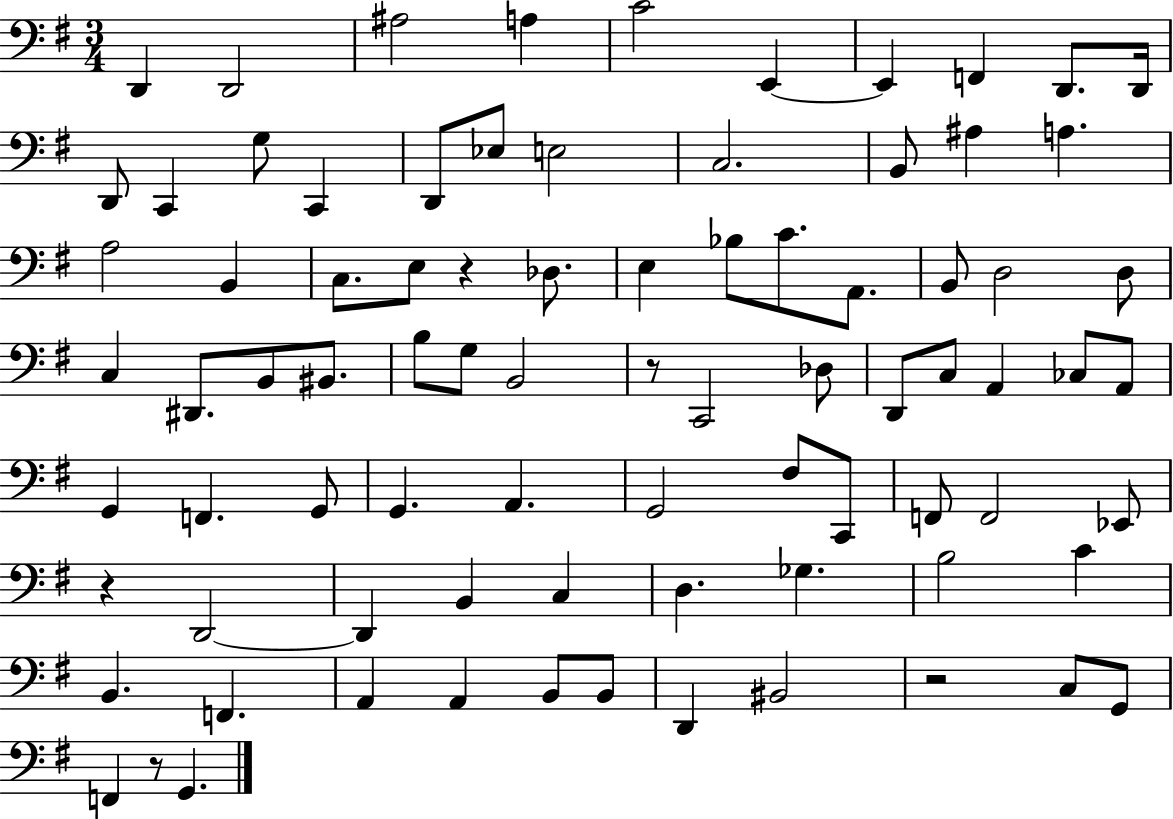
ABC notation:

X:1
T:
M:3/4
L:1/8
K:G clef=bass
D,,2 D,,4 | ^A,4 =A,2 | C4 E,,2- | E,,2 =F,,2 D,,3/2 D,,/2 |
D,, C,,2 G, C,,2 | D,, _E, =E,4 | C,6 | B,, ^A,2 =A,3 |
A,4 B,,2 | C,3/2 E, z2 _D,3/2 | E,2 _B, C3/2 A,,3/2 | B,, D,4 D, |
C,2 ^D,,3/2 B,, ^B,,3/2 | B, G, B,,4 | z C,,4 _D, | D,, C, A,,2 _C, A,, |
G,,2 =F,,3 G,, | G,,3 A,,3 | G,,4 F, C,, | =F,, =F,,4 _E,, |
z2 D,,4- | D,,2 B,,2 C,2 | D,3 _G,3 | B,4 C2 |
B,,3 =F,,3 | A,,2 A,,2 B,, B,, | D,,2 ^B,,4 | z4 C, G,, |
=F,,2 z G,,3 |]